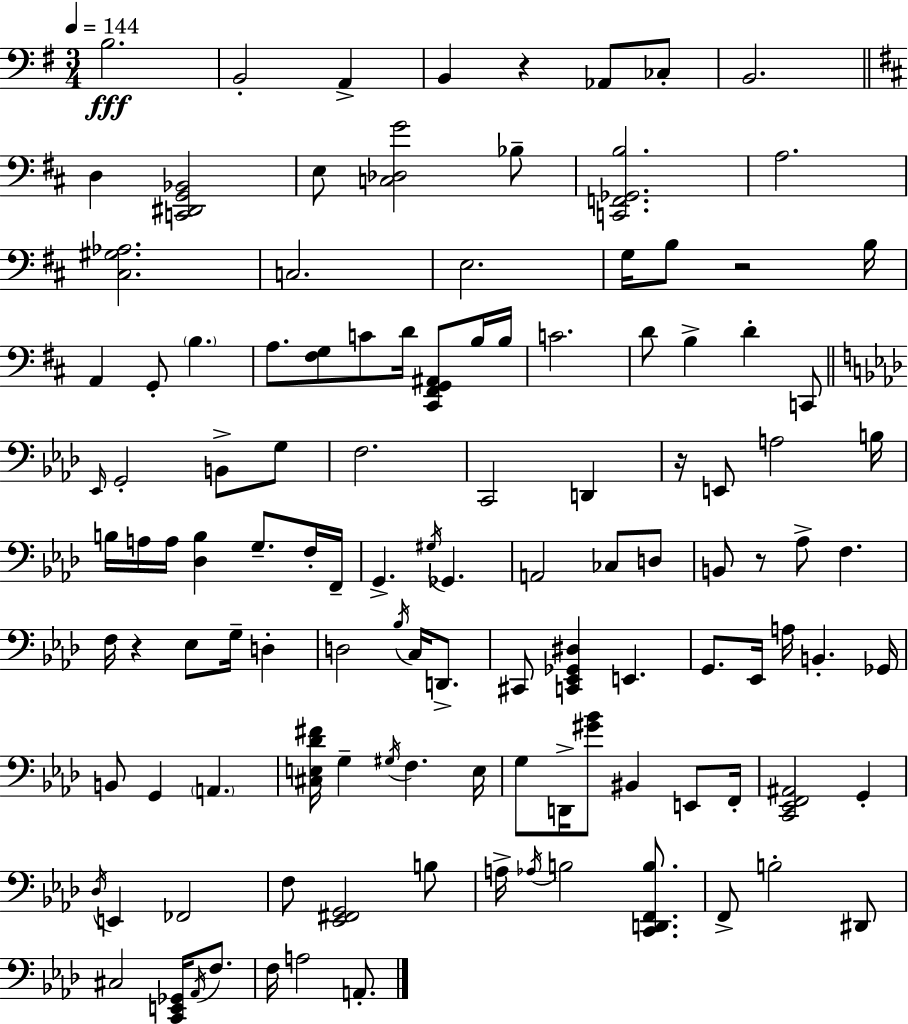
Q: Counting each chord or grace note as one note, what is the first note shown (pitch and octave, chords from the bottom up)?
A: B3